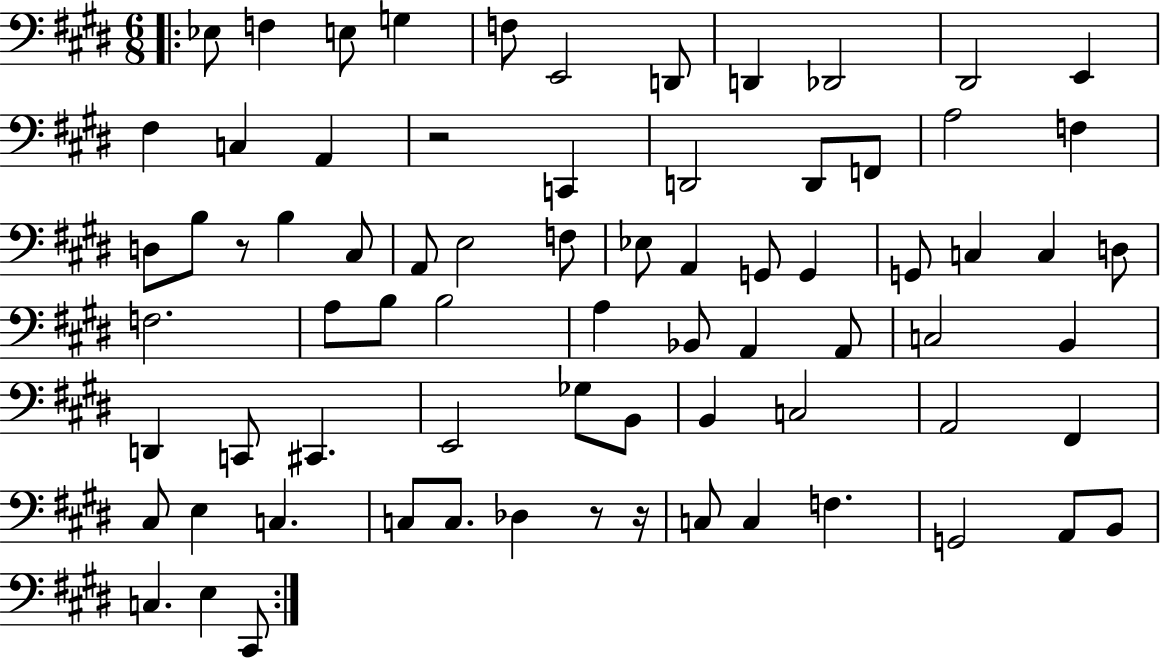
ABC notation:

X:1
T:
M:6/8
L:1/8
K:E clef=bass
|: _E, =F,2 =E, =G,2 | =F, E,,4 =D,, | =D,,2 _D,,4 | D,,4 E,,2 |
F,2 =C,2 A,,2 | z4 =C,,2 | =D,,4 =D,, =F,, | A,4 =F,2 |
=D, B, z B,2 C, | A,, E,4 =F, | _E, A,,2 =G,, =G,,2 | =G,, =C,2 =C,2 =D, |
=F,6 | A, B, B,4 | A,2 _B,, A,,2 A,, | =C,4 B,,2 |
=D,,2 =C,, ^C,,3 | E,,4 _G, B,, | B,,2 =C,4 | A,,4 F,,2 |
C, E,2 =C,3 | =C, =C,3/2 _D,2 z z/2 | =C, =C,2 =F,3 | =G,,4 A,, B,, |
=C,3 E,2 ^C,, :|